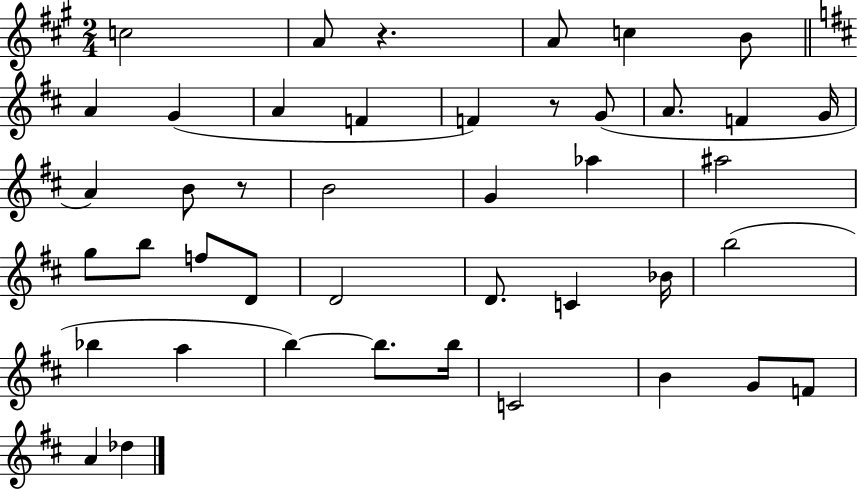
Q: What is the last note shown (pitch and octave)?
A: Db5